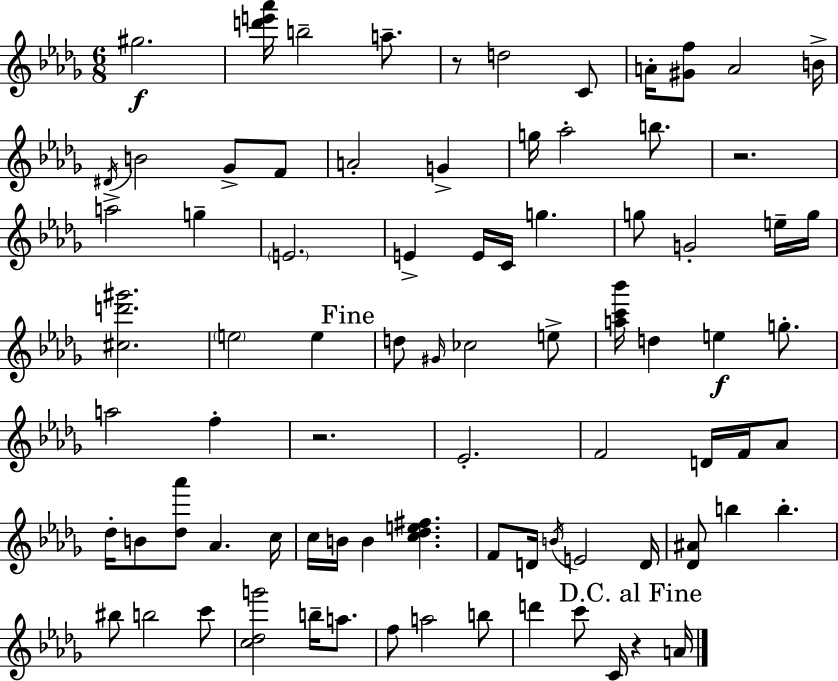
{
  \clef treble
  \numericTimeSignature
  \time 6/8
  \key bes \minor
  gis''2.\f | <d''' e''' aes'''>16 b''2-- a''8.-- | r8 d''2 c'8 | a'16-. <gis' f''>8 a'2 b'16-> | \break \acciaccatura { dis'16 } b'2 ges'8-> f'8 | a'2-. g'4-> | g''16 aes''2-. b''8. | r2. | \break a''2-> g''4-- | \parenthesize e'2. | e'4-> e'16 c'16 g''4. | g''8 g'2-. e''16-- g''16 | \break <cis'' d''' gis'''>2. | \parenthesize e''2 e''4 | \once \override Score.RehearsalMark.break-visibility = #begin-of-line-invisible \once \override Score.RehearsalMark.self-alignment-X = #RIGHT \mark "Fine" d''8 \grace { gis'16 } ces''2 e''8-> | <a'' c''' bes'''>16 d''4 e''4\f g''8.-. | \break a''2 f''4-. | r2. | ees'2.-. | f'2 d'16 f'16 aes'8 | \break des''16-. b'8 <des'' aes'''>8 aes'4. c''16 | c''16 b'16 b'4 <c'' des'' e'' fis''>4. | f'8 d'16 \acciaccatura { b'16 } e'2 d'16 | <des' ais'>8 b''4 b''4.-. | \break bis''8 b''2 c'''8 | <c'' des'' g'''>2 b''16-- a''8. | f''8 a''2 b''8 | d'''4 c'''8 c'16 r4 a'16 | \break \once \override Score.RehearsalMark.break-visibility = #begin-of-line-invisible \once \override Score.RehearsalMark.self-alignment-X = #RIGHT \mark "D.C. al Fine" \bar "|."
}